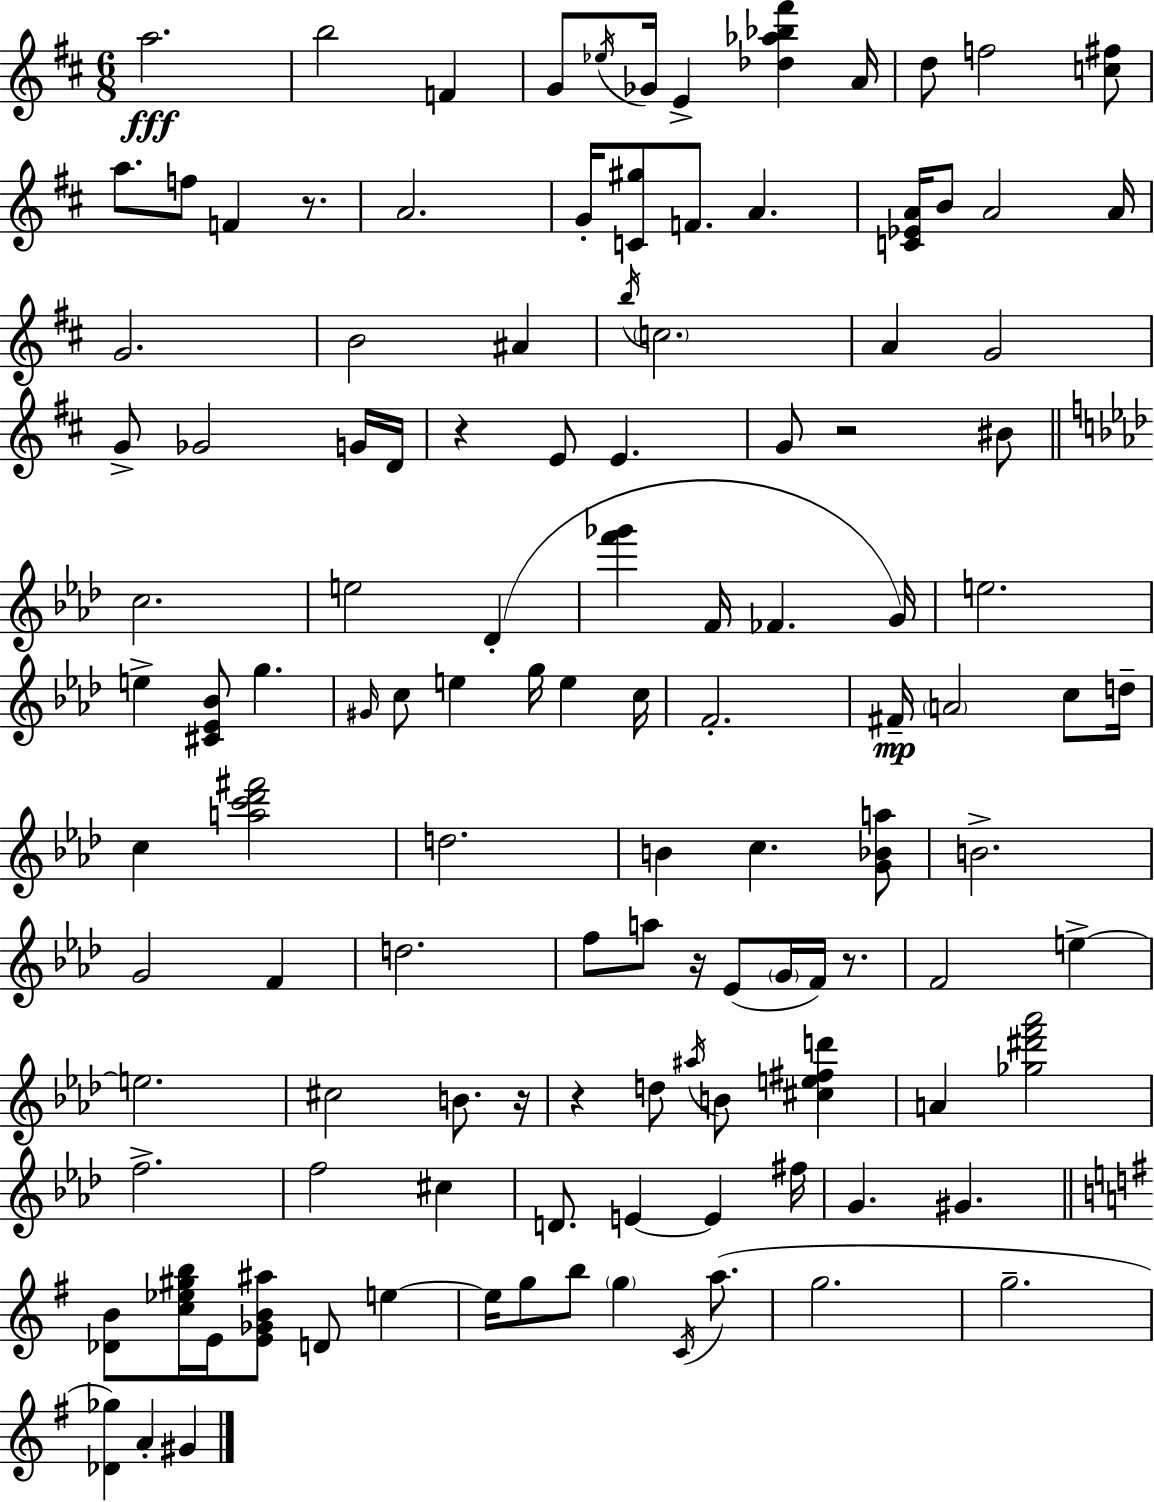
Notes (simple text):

A5/h. B5/h F4/q G4/e {Eb5/s} Gb4/s E4/q [Db5,Ab5,Bb5,F#6]/q A4/s D5/e F5/h [C5,F#5]/e A5/e. F5/e F4/q R/e. A4/h. G4/s [C4,G#5]/e F4/e. A4/q. [C4,Eb4,A4]/s B4/e A4/h A4/s G4/h. B4/h A#4/q {B5/s} C5/h. A4/q G4/h G4/e Gb4/h G4/s D4/s R/q E4/e E4/q. G4/e R/h B#4/e C5/h. E5/h Db4/q [F6,Gb6]/q F4/s Fb4/q. G4/s E5/h. E5/q [C#4,Eb4,Bb4]/e G5/q. {G#4/s} C5/e E5/q G5/s E5/q C5/s F4/h. F#4/s A4/h C5/e D5/s C5/q [A5,C6,Db6,F#6]/h D5/h. B4/q C5/q. [G4,Bb4,A5]/e B4/h. G4/h F4/q D5/h. F5/e A5/e R/s Eb4/e G4/s F4/s R/e. F4/h E5/q E5/h. C#5/h B4/e. R/s R/q D5/e {A#5/s} B4/e [C#5,E5,F#5,D6]/q A4/q [Gb5,D#6,F6,Ab6]/h F5/h. F5/h C#5/q D4/e. E4/q E4/q F#5/s G4/q. G#4/q. [Db4,B4]/e [C5,Eb5,G#5,B5]/s E4/s [E4,Gb4,B4,A#5]/e D4/e E5/q E5/s G5/e B5/e G5/q {C4/s} A5/e. G5/h. G5/h. [Db4,Gb5]/q A4/q G#4/q